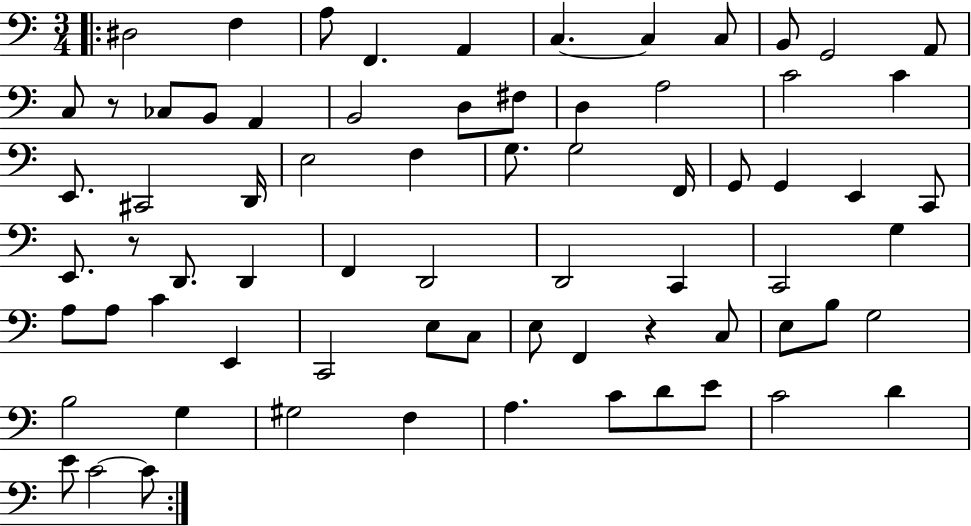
X:1
T:
M:3/4
L:1/8
K:C clef=bass
|: ^D,4 F,2 | A, F,,3 A,,2 | C,3- C,2 C, | B,, G,,4 A,, |
C, z _C, B,, A,,2 | B,,4 D, ^F, | D,2 A,4 | C4 C2 |
E,,3/2 ^C,,4 D,,/2 | E,4 F,2 | G,3/2 G,4 F,,/2 | G,, G,,2 E,,2 C,, |
E,,3/2 z D,,3/2 D,,2 | F,,2 D,,4 | D,,4 C,,2 | C,,4 G,2 |
A, A, C2 E,,2 | C,,4 E, C, | E, F,,2 z2 C, | E, B, G,4 |
B,4 G,2 | ^G,4 F,2 | A,3 C D E | C4 D2 |
E C4- C :|